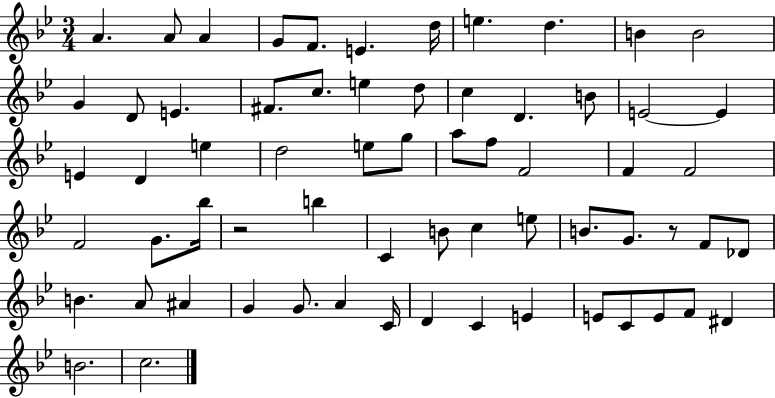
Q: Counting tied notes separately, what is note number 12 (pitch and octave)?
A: G4